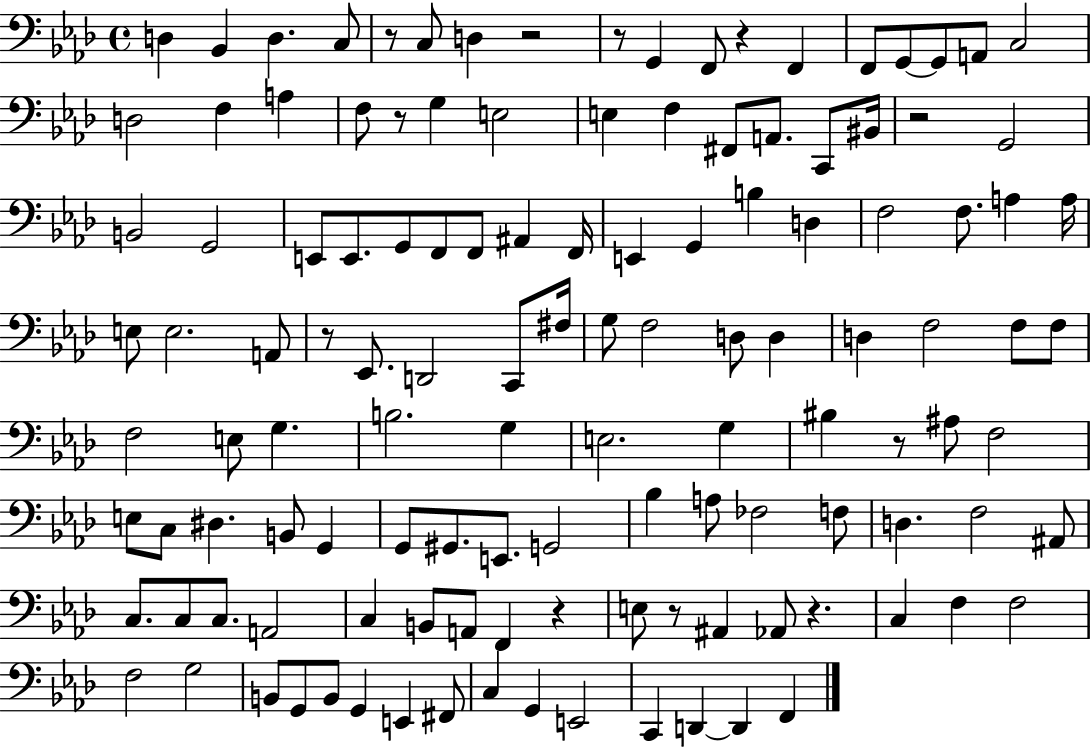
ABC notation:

X:1
T:
M:C
L:1/8
K:Ab clef=bass
=D,2 B,,2 =D,3 C, | z C, =D,2 z4 | z G,,2 F,, z2 F,,2 | F,, G,,- G,, =A,, C,4 |
=D,4 F,2 =A,2 | F, z G,2 =E,4 | =E,2 F,2 ^F,, =A,,3/2 C,, ^B,,/2 | z4 G,,4 |
=B,,4 G,,4 | =E,, =E,,3/2 G,, F,, F,, ^A,,2 F,,/2 | =E,,2 G,,2 =B,2 =D,2 | F,4 F,3/2 =A,2 =A,/2 |
=E, =E,6 =A,, | z E,,3/2 =D,,4 C,, ^F,/2 | G, F,4 =D, =D,2 | =D,2 F,4 F, F, |
F,4 =E, G,3 | =B,6 G,2 | =E,6 G,2 | ^B,2 z ^A, F,4 |
=E, C, ^D,3 =B,, G,,2 | G,, ^G,,3/2 =E,,3/2 =G,,4 | B,2 =A, _F,4 =F, | =D,3 F,4 ^A,, |
C,3/2 C, C,3/2 =A,,4 | C,2 =B,, =A,, F,,2 z2 | =E, z ^A,,2 _A,, z3 | C,2 F,2 F,4 |
F,4 G,4 | =B,, G,, =B,, G,,2 =E,,2 ^F,, | C,2 G,,2 =E,,4 | C,,2 =D,,2- =D,,2 F,,2 |]